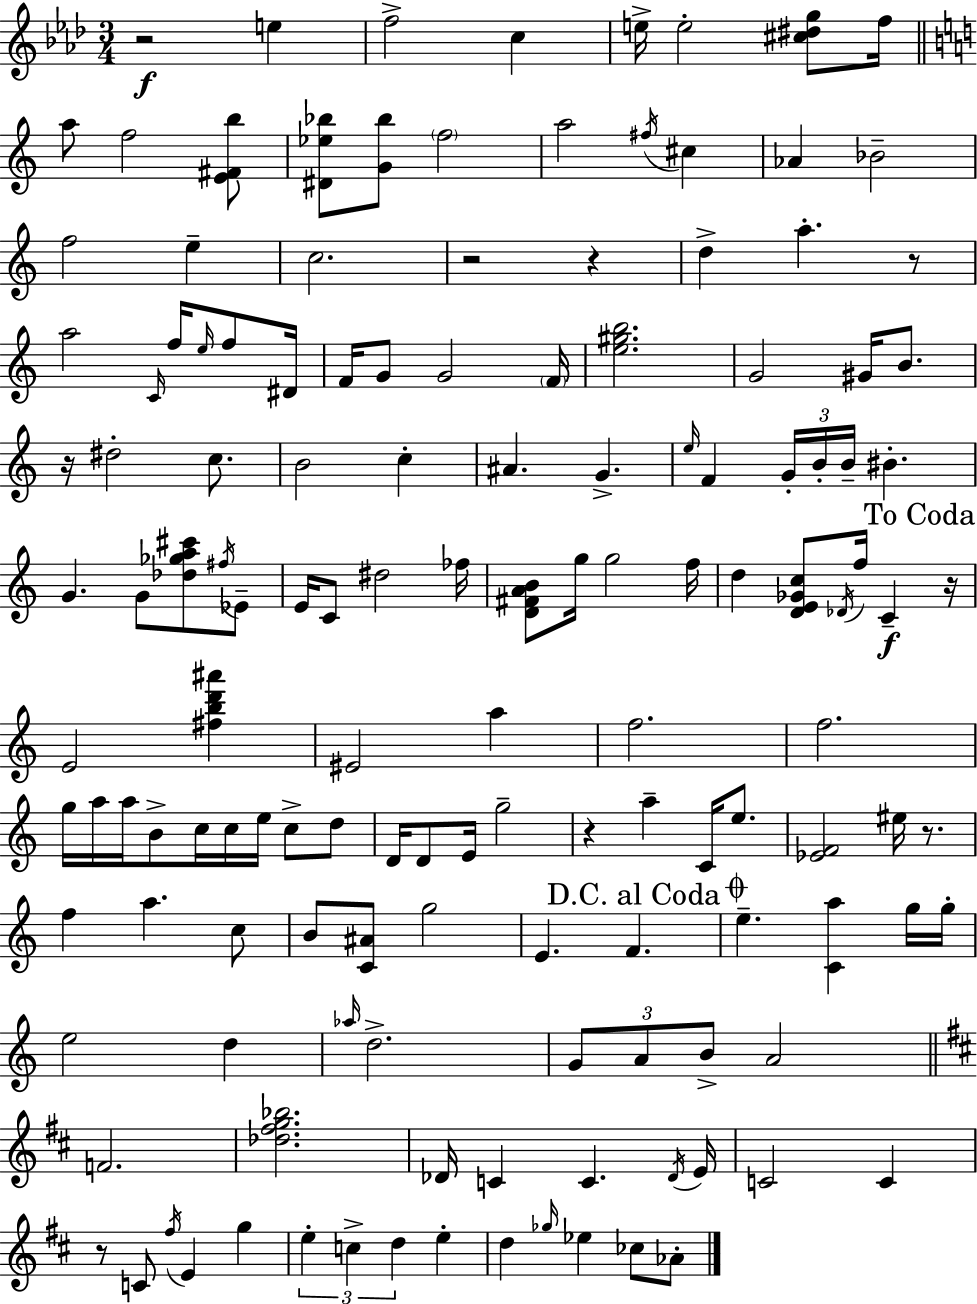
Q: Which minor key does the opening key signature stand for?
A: F minor